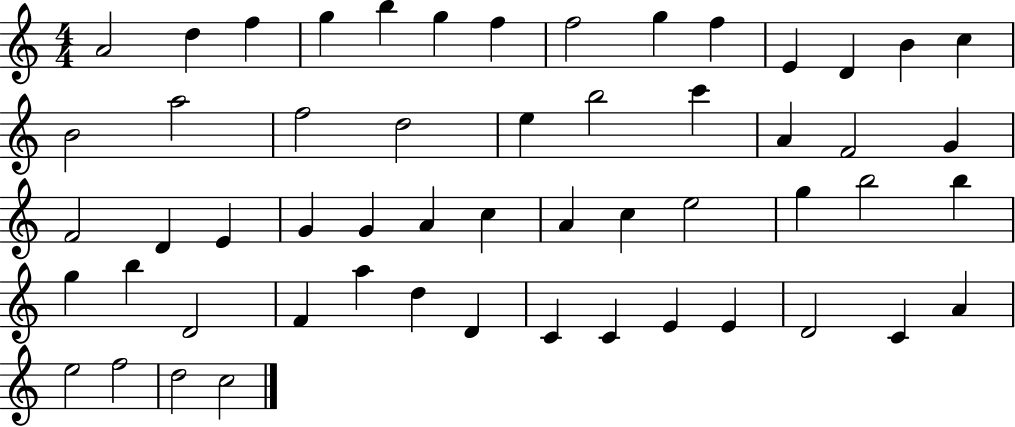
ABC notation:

X:1
T:
M:4/4
L:1/8
K:C
A4 d2 f2 | g2 b2 g2 f2 | f4 g2 f2 | E2 D2 B2 c2 |
B4 a4 | f4 d4 | e2 b4 c'2 | A2 F4 G2 |
F4 D2 E2 | G2 G2 A2 c2 | A2 c2 e4 | g2 b4 b2 |
g2 b2 D4 | F2 a2 d2 D2 | C2 C2 E2 E2 | D4 C2 A2 |
e4 f4 | d4 c4 |]